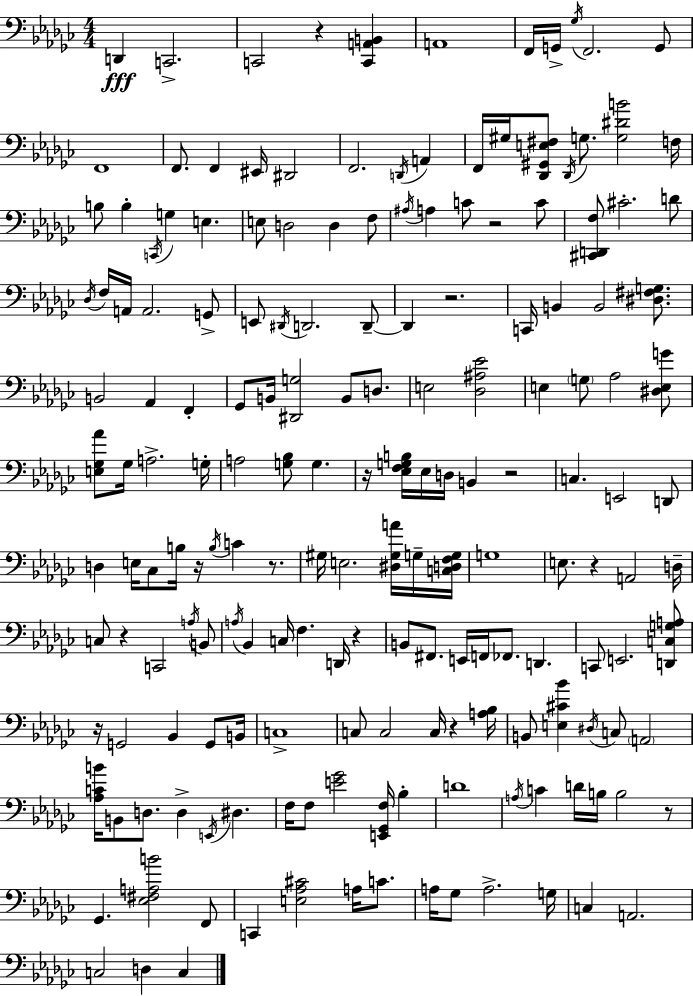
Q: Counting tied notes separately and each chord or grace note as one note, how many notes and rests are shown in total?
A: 176